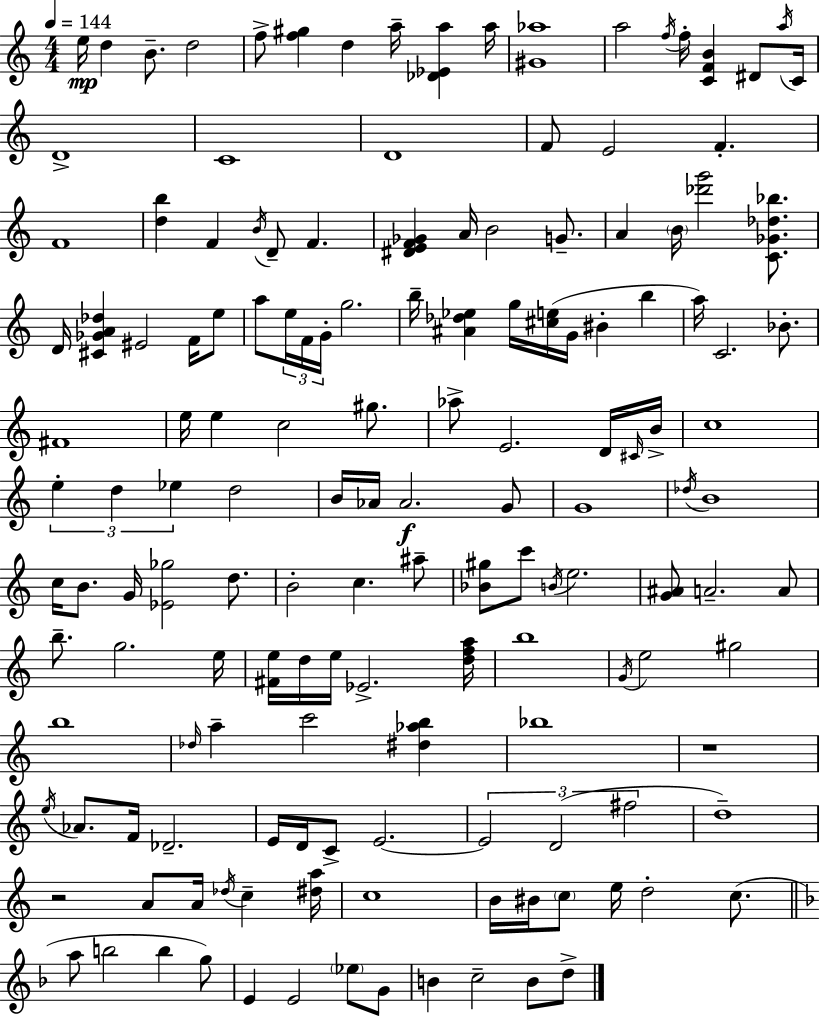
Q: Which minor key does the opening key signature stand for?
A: A minor